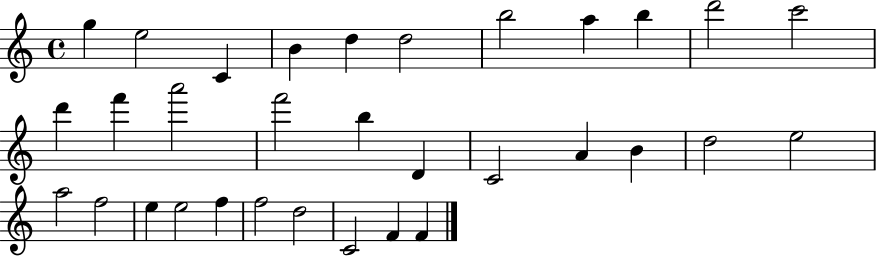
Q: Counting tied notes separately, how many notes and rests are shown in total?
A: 32